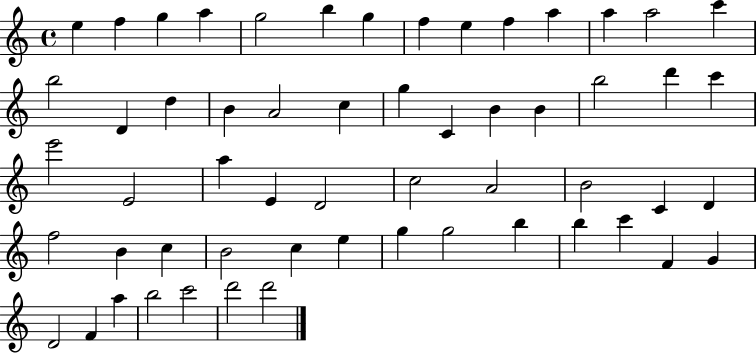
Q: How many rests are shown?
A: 0